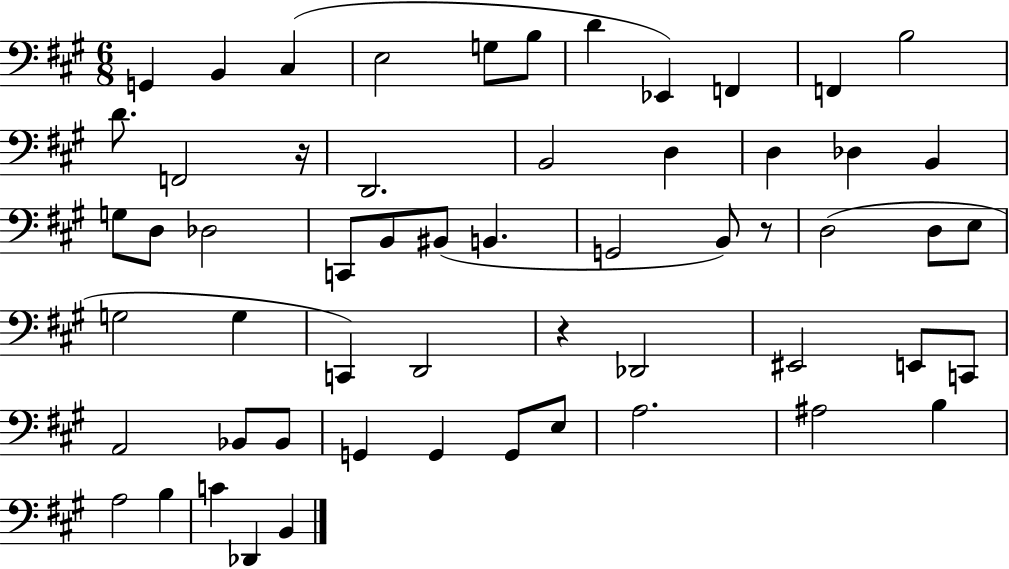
{
  \clef bass
  \numericTimeSignature
  \time 6/8
  \key a \major
  g,4 b,4 cis4( | e2 g8 b8 | d'4 ees,4) f,4 | f,4 b2 | \break d'8. f,2 r16 | d,2. | b,2 d4 | d4 des4 b,4 | \break g8 d8 des2 | c,8 b,8 bis,8( b,4. | g,2 b,8) r8 | d2( d8 e8 | \break g2 g4 | c,4) d,2 | r4 des,2 | eis,2 e,8 c,8 | \break a,2 bes,8 bes,8 | g,4 g,4 g,8 e8 | a2. | ais2 b4 | \break a2 b4 | c'4 des,4 b,4 | \bar "|."
}